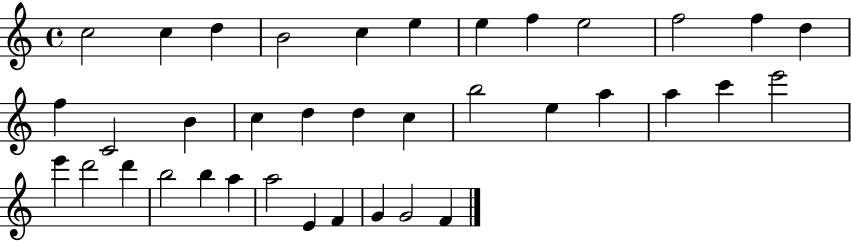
C5/h C5/q D5/q B4/h C5/q E5/q E5/q F5/q E5/h F5/h F5/q D5/q F5/q C4/h B4/q C5/q D5/q D5/q C5/q B5/h E5/q A5/q A5/q C6/q E6/h E6/q D6/h D6/q B5/h B5/q A5/q A5/h E4/q F4/q G4/q G4/h F4/q